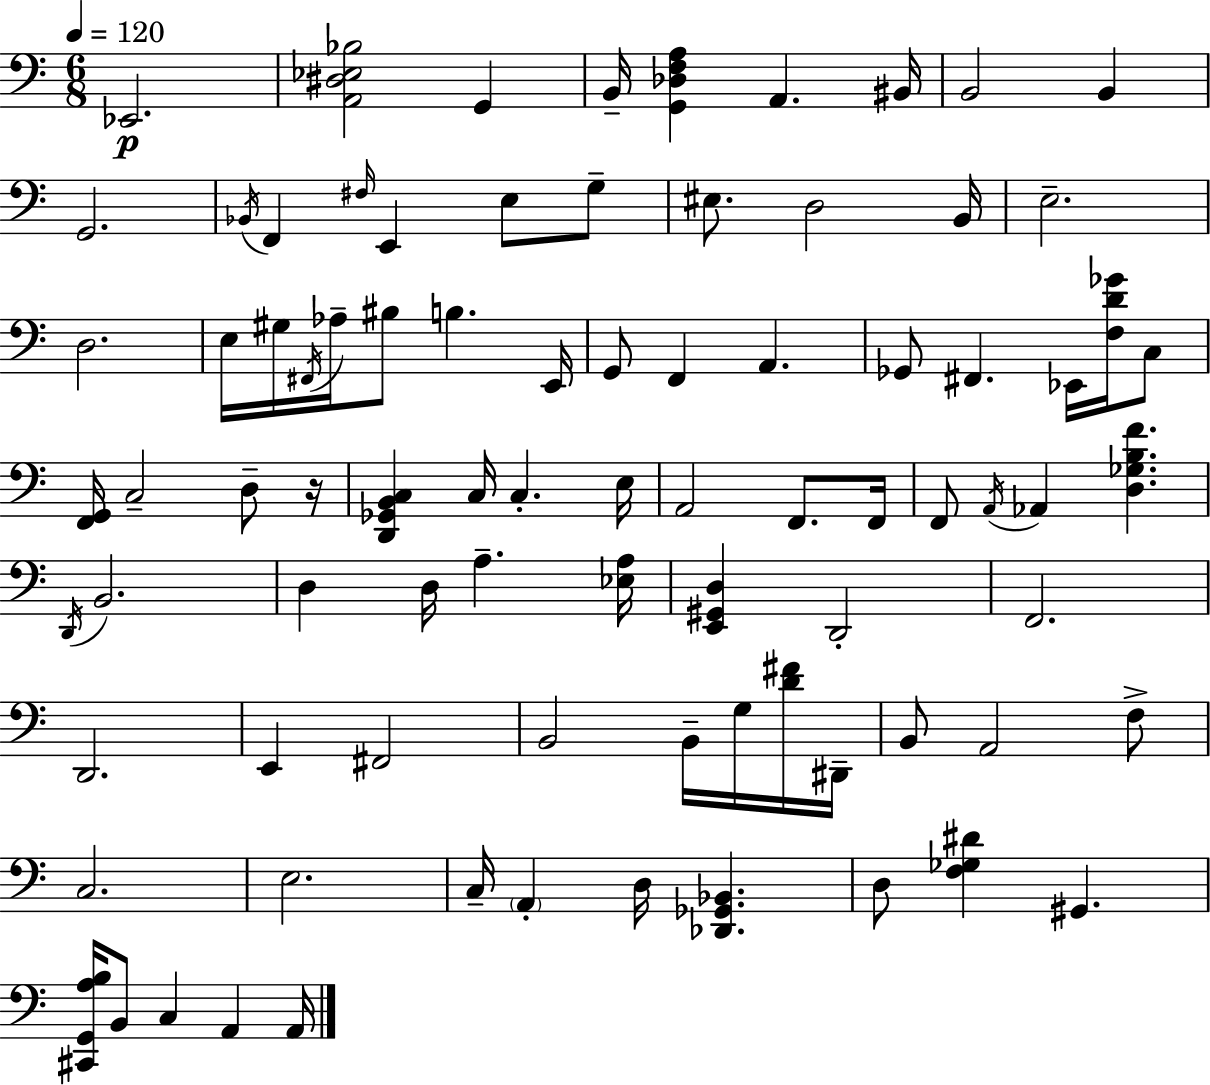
X:1
T:
M:6/8
L:1/8
Q:1/4=120
K:C clef=bass
!p!_E,,6 | [A,,^D,_E,_B,]4 G,,2 | !tenuto!B,,/2 [G,,_D,F,A,]2 A,,3 ^B,,/2 | B,,4 B,,2 |
G,,6 | {/_B,,/2} F,,2 {^F,/2} E,,2 E, !tenuto!G, | ^E,3/2 D,4 B,,/2 | !tenuto!E,6 |
D,6 | E,/2 ^G,/2 {/^F,,/2} !tenuto!_A,/2 ^B, =B,3 E,,/2 | G,, F,,2 A,,3 | _G,, ^F,,3 _E,,/2 [=F,D_G]/2 C, |
[F,,G,,]/2 !tenuto!C,4 !tenuto!D, z/2 | [D,,_G,,B,,C,]2 C,/2 .C,3 E,/2 | A,,4 F,,3/2 F,,/2 | F,, {/A,,/2} _A,,2 [D,_G,B,F]3 |
{/D,,/2} B,,6 | D,2 D,/2 !tenuto!A,3 [_E,A,]/2 | [E,,^G,,D,]2 .D,,4 | F,,6 |
D,,6 | E,,2 ^F,,4 | B,,4 !tenuto!B,,/2 G,/2 [D^F]/2 !tenuto!^D,,/2 | B,, A,,4 !accent!F, |
C,6 | E,6 | !tenuto!C,/2 .A,,2 D,/2 [_D,,_G,,_B,,]3 | D, [F,_G,^D]2 ^G,,3 |
[^C,,G,,A,B,]/2 B,, =C,2 A,,2 A,,/2 |]